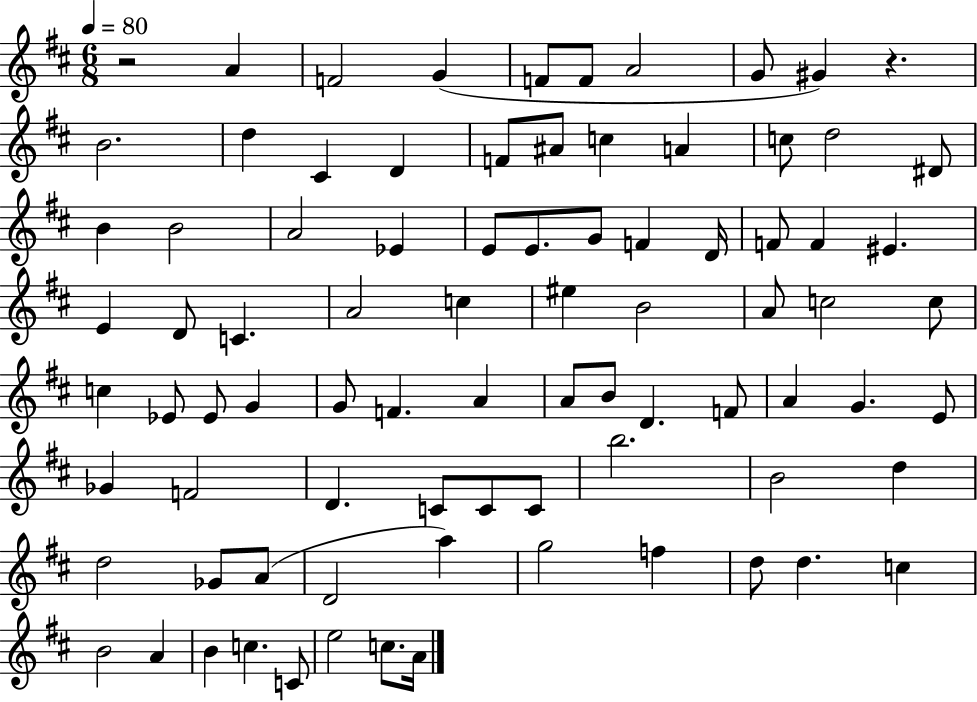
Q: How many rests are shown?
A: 2